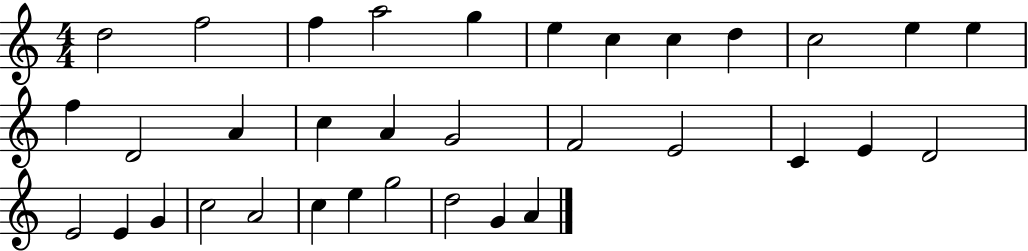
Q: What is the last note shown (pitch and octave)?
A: A4